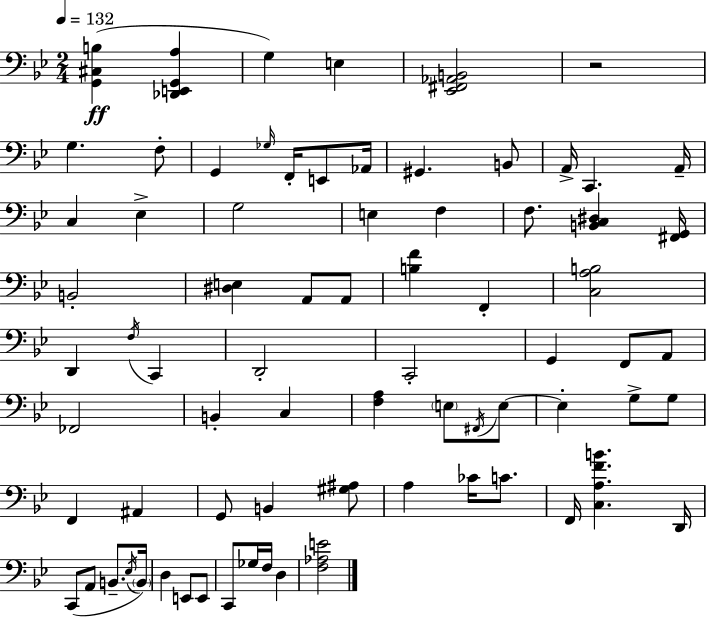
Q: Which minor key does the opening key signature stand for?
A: G minor